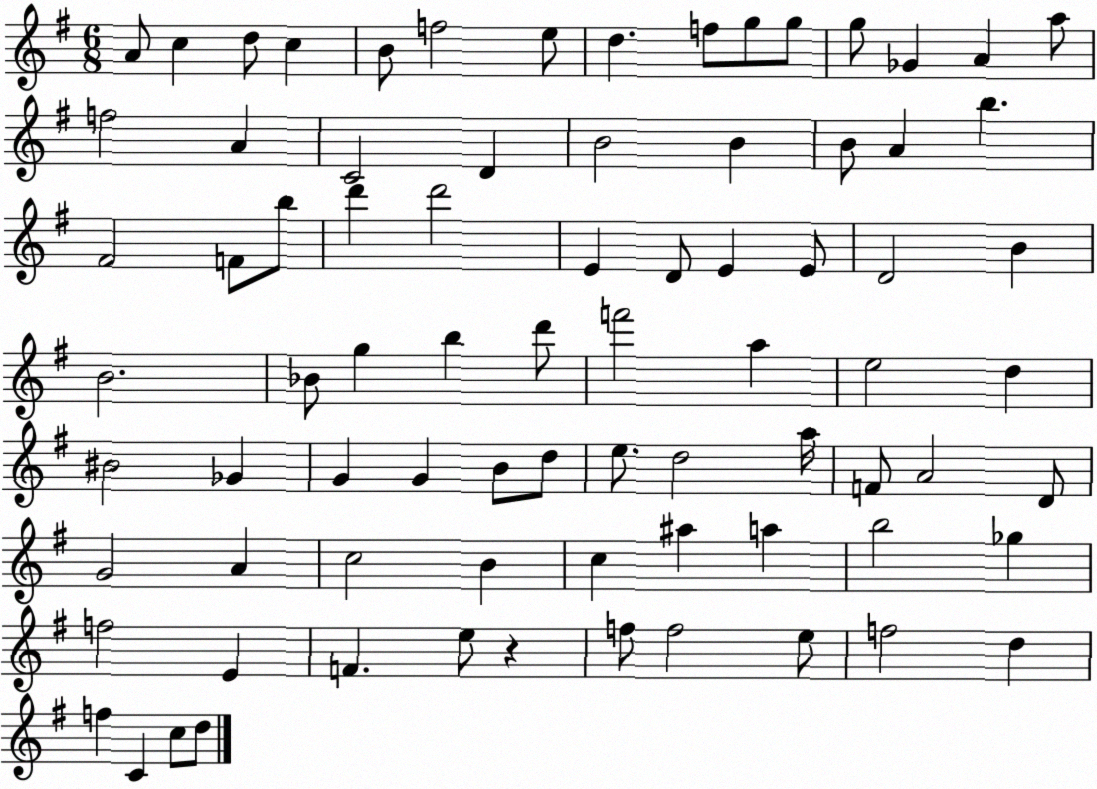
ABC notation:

X:1
T:
M:6/8
L:1/8
K:G
A c2 d c2 | B =f4 e | d3 =f g g | g _G2 A2 a |
=f4 A2 | C4 D2 | B4 B2 | B A2 b3 |
F4 =F b | d'2 d'4 | E2 D E2 E | D4 B2 |
B6 | _B g2 =b2 d' | =f'4 a2 | e4 d2 |
^B4 _G2 | G2 G2 B d | e3/2 d4 a/2 | =F A4 D |
G4 A2 | c4 B2 | c2 ^a2 =a2 | b4 _g2 |
=f4 E2 | =F3 e z2 | =f =f4 e | =f4 d2 |
=f2 C2 c d |]